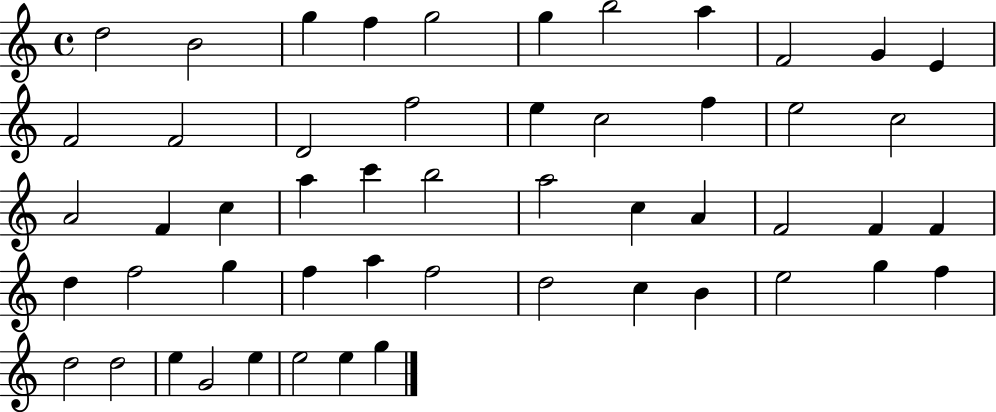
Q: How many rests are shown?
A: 0